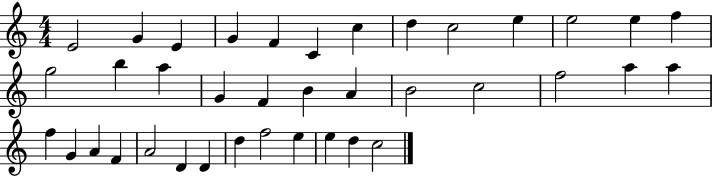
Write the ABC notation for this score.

X:1
T:
M:4/4
L:1/8
K:C
E4 G2 E2 | G2 F2 C2 c2 | d2 c4 e2 | e4 e2 f2 |
g4 b2 a2 | G2 F2 B2 A2 | B4 c4 | f4 a2 a2 |
f2 G2 A2 F2 | A4 D2 D2 | d2 f4 e2 | e2 d2 c4 |]